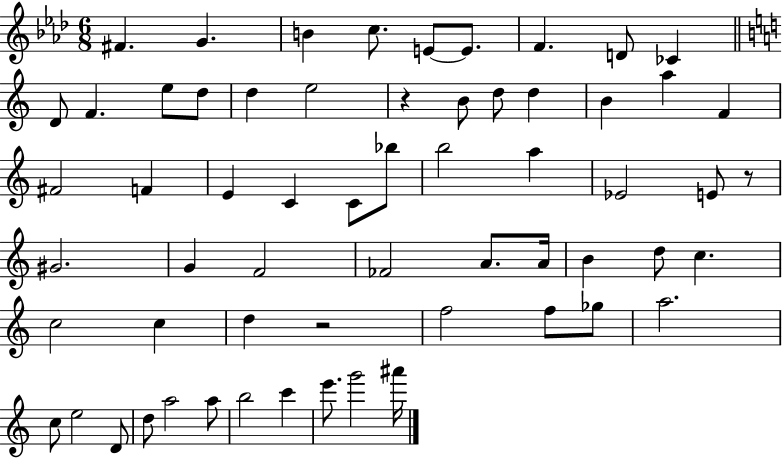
{
  \clef treble
  \numericTimeSignature
  \time 6/8
  \key aes \major
  fis'4. g'4. | b'4 c''8. e'8~ e'8. | f'4. d'8 ces'4 | \bar "||" \break \key c \major d'8 f'4. e''8 d''8 | d''4 e''2 | r4 b'8 d''8 d''4 | b'4 a''4 f'4 | \break fis'2 f'4 | e'4 c'4 c'8 bes''8 | b''2 a''4 | ees'2 e'8 r8 | \break gis'2. | g'4 f'2 | fes'2 a'8. a'16 | b'4 d''8 c''4. | \break c''2 c''4 | d''4 r2 | f''2 f''8 ges''8 | a''2. | \break c''8 e''2 d'8 | d''8 a''2 a''8 | b''2 c'''4 | e'''8. g'''2 ais'''16 | \break \bar "|."
}